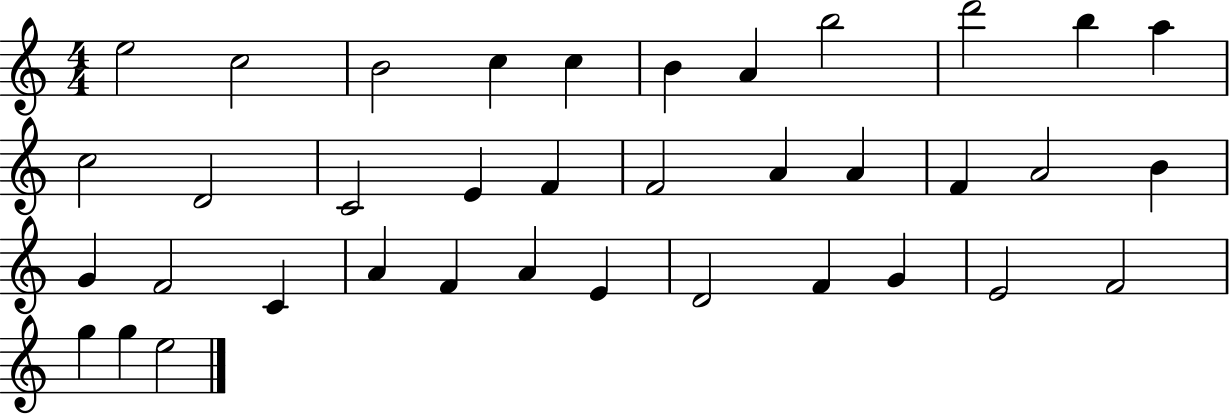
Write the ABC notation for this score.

X:1
T:
M:4/4
L:1/8
K:C
e4 c4 | B4 c2 c2 | B2 A2 b4 | d'4 b2 a2 |
c4 D4 | C4 E2 F2 | F4 A2 A2 | F2 A4 B2 |
G2 F4 C2 | A2 F2 A2 E2 | D4 F2 G2 | E4 F4 |
g2 g2 e4 |]